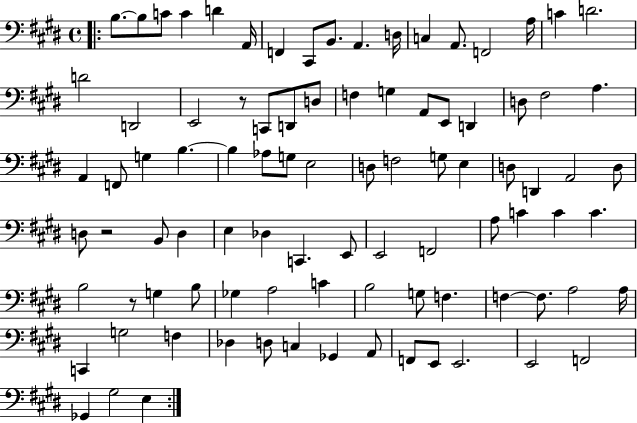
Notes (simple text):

B3/e. B3/e C4/e C4/q D4/q A2/s F2/q C#2/e B2/e. A2/q. D3/s C3/q A2/e. F2/h A3/s C4/q D4/h. D4/h D2/h E2/h R/e C2/e D2/e D3/e F3/q G3/q A2/e E2/e D2/q D3/e F#3/h A3/q. A2/q F2/e G3/q B3/q. B3/q Ab3/e G3/e E3/h D3/e F3/h G3/e E3/q D3/e D2/q A2/h D3/e D3/e R/h B2/e D3/q E3/q Db3/q C2/q. E2/e E2/h F2/h A3/e C4/q C4/q C4/q. B3/h R/e G3/q B3/e Gb3/q A3/h C4/q B3/h G3/e F3/q. F3/q F3/e. A3/h A3/s C2/q G3/h F3/q Db3/q D3/e C3/q Gb2/q A2/e F2/e E2/e E2/h. E2/h F2/h Gb2/q G#3/h E3/q